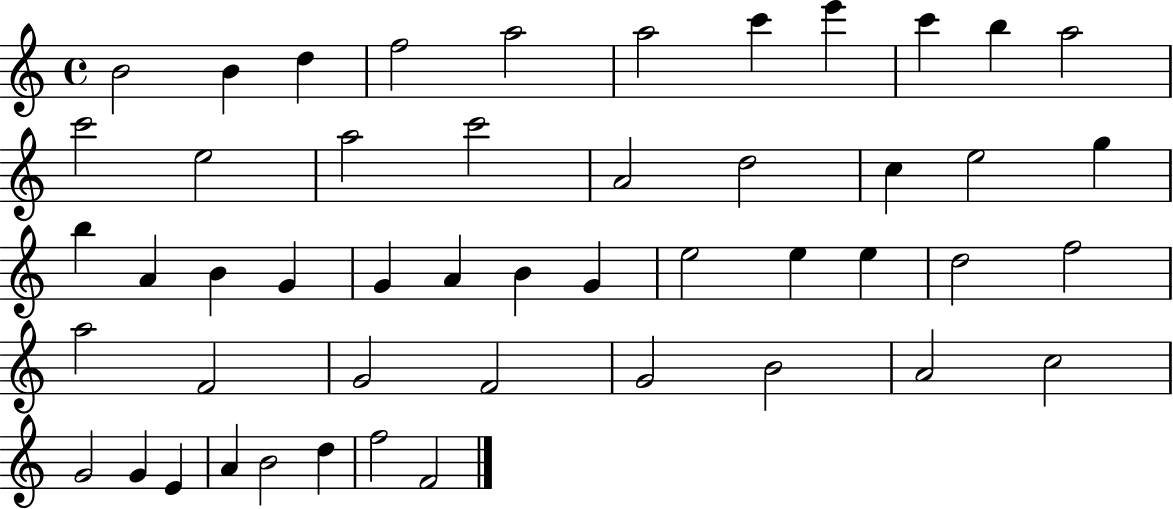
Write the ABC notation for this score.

X:1
T:
M:C
L:1/8
K:C
B4 B2 d2 | f4 a4 | a4 c'2 e'2 | c'2 b2 a4 |
c'4 e4 | a4 c'4 | A4 d4 | c2 e4 g2 |
b2 A2 B2 G2 | G2 A2 B2 G2 | e4 e2 e2 | d4 f4 |
a4 F4 | G4 F4 | G4 B4 | A4 c4 |
G4 G2 E2 | A2 B4 d2 | f4 F4 |]